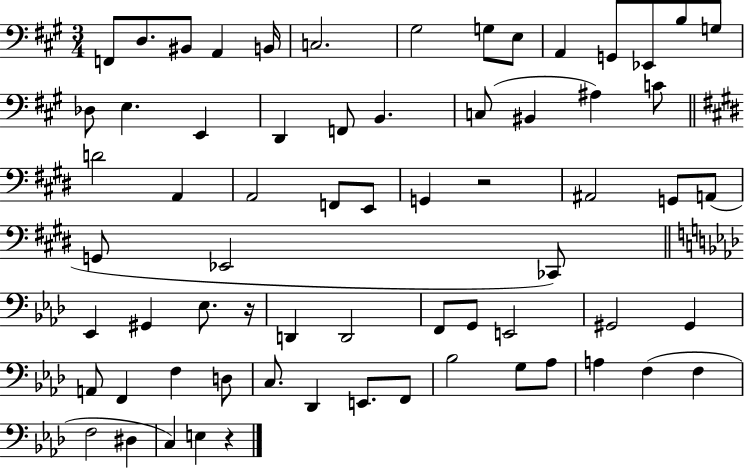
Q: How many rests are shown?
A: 3